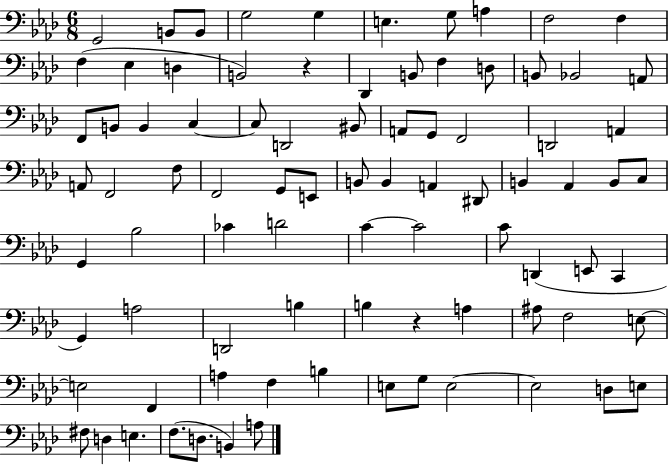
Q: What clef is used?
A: bass